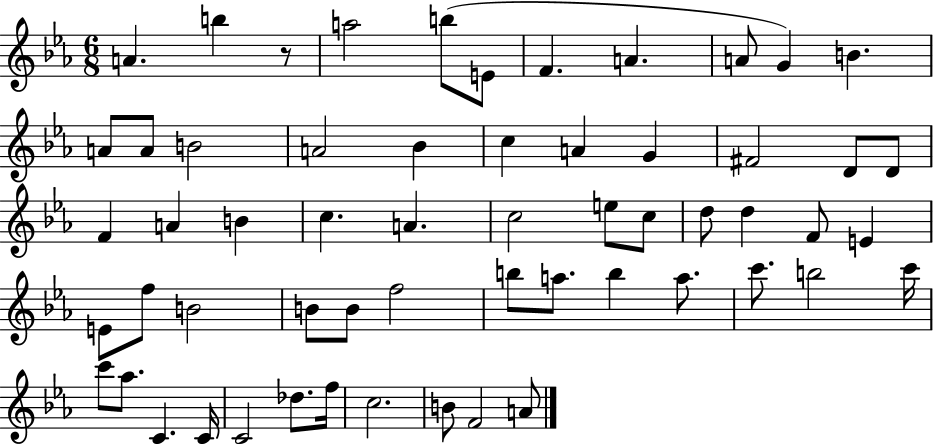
{
  \clef treble
  \numericTimeSignature
  \time 6/8
  \key ees \major
  a'4. b''4 r8 | a''2 b''8( e'8 | f'4. a'4. | a'8 g'4) b'4. | \break a'8 a'8 b'2 | a'2 bes'4 | c''4 a'4 g'4 | fis'2 d'8 d'8 | \break f'4 a'4 b'4 | c''4. a'4. | c''2 e''8 c''8 | d''8 d''4 f'8 e'4 | \break e'8 f''8 b'2 | b'8 b'8 f''2 | b''8 a''8. b''4 a''8. | c'''8. b''2 c'''16 | \break c'''8 aes''8. c'4. c'16 | c'2 des''8. f''16 | c''2. | b'8 f'2 a'8 | \break \bar "|."
}